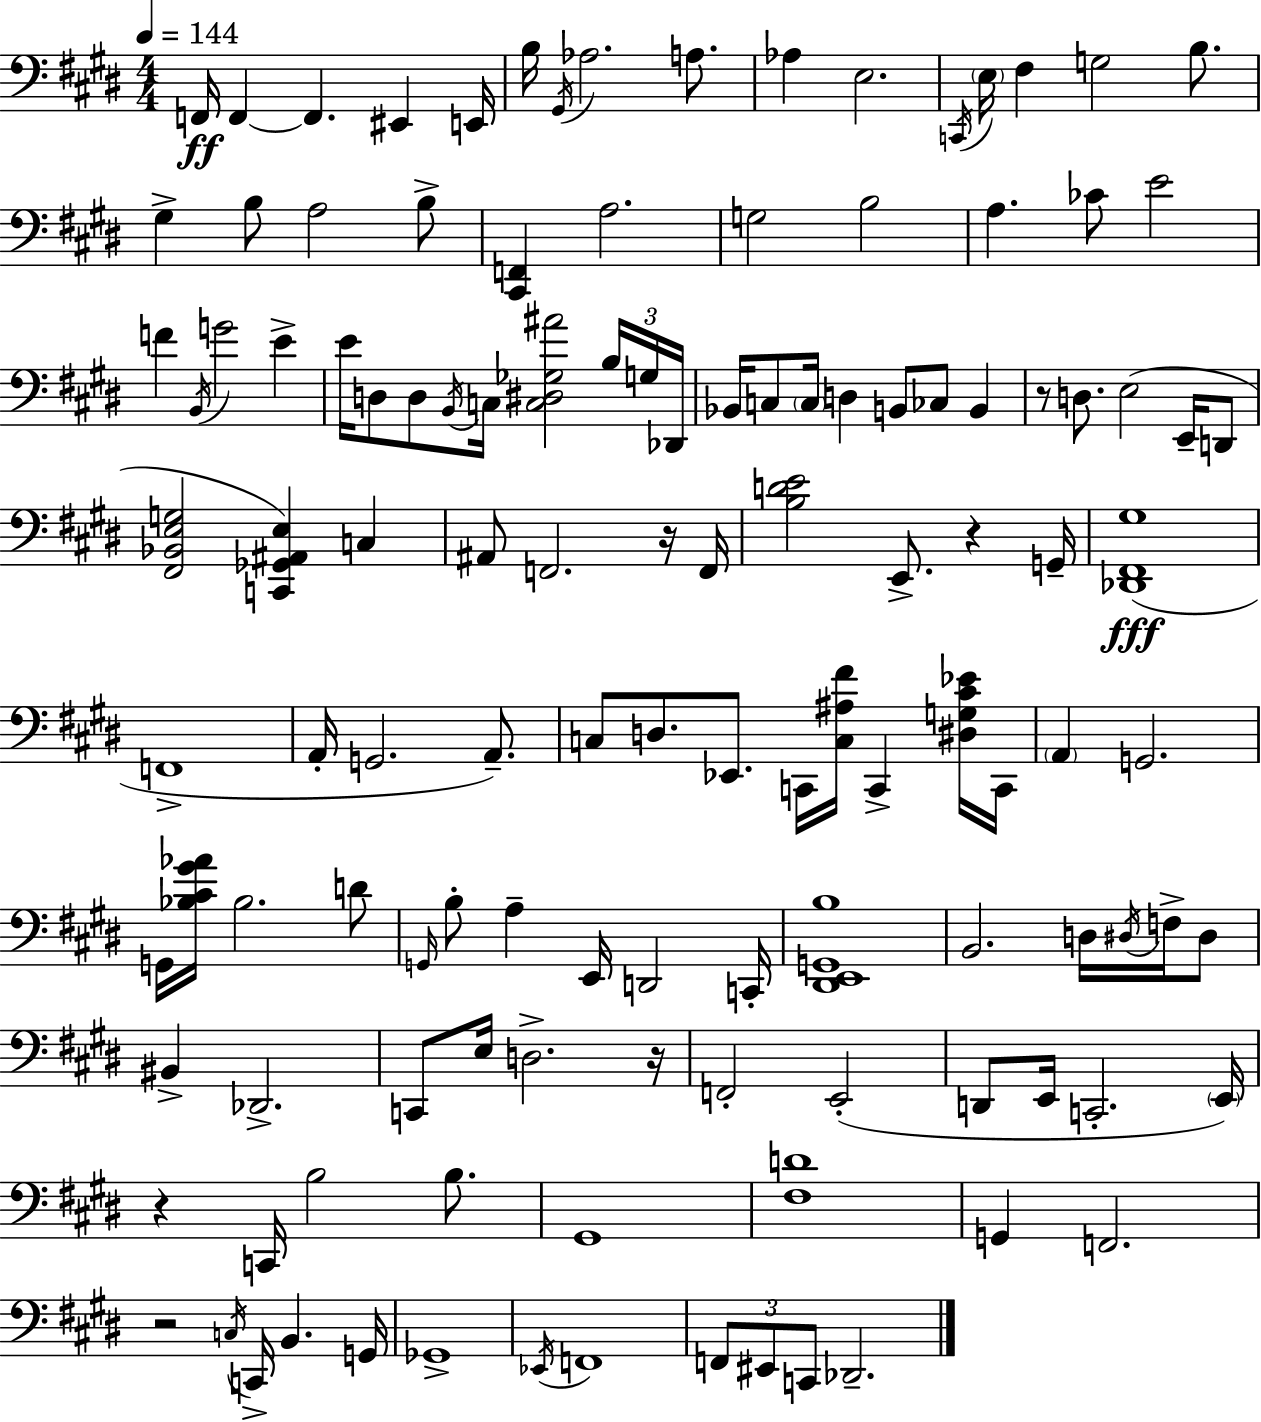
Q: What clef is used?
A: bass